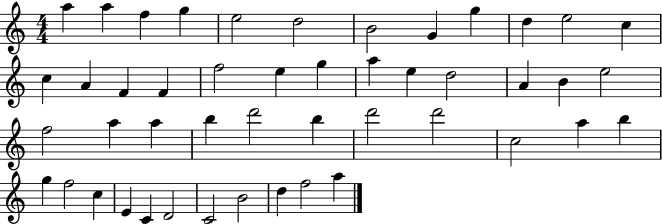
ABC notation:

X:1
T:
M:4/4
L:1/8
K:C
a2 a2 f2 g2 | e4 d4 | B4 G2 g2 | d2 e4 c2 |
c2 A2 F2 F2 | f4 e2 g2 | a2 e2 d4 | A2 B2 e4 |
f4 a2 a2 | b2 d'4 b2 | d'4 d'4 | c4 a2 b2 |
g2 f4 c2 | E2 C2 D4 | C4 B4 | d2 f4 a2 |]